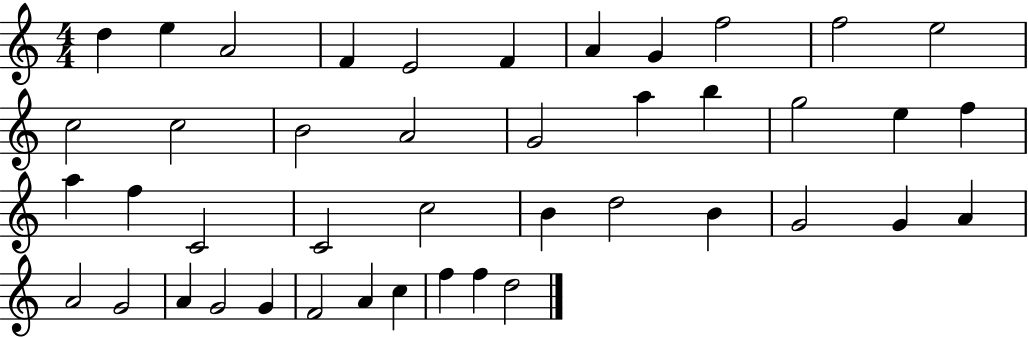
X:1
T:
M:4/4
L:1/8
K:C
d2 e2 A4 | F2 E4 F2 | A2 G2 f4 | f4 e4 |
c4 c4 | B4 A4 | G4 a2 b2 | g4 e2 f2 |
a2 f2 C4 | C4 c4 | B2 d4 B2 | G4 G2 A2 |
A4 G4 | A2 G4 G2 | F4 A2 c2 | f2 f2 d4 |]